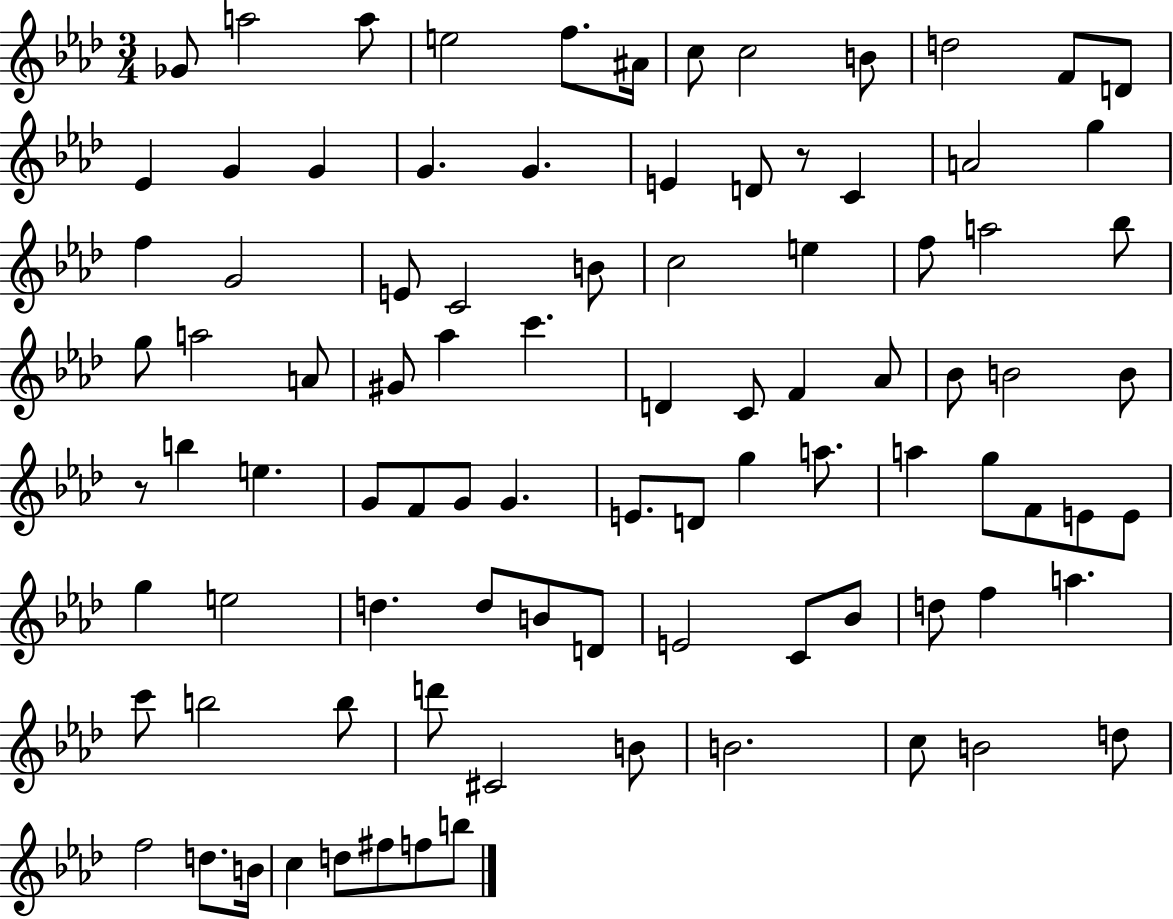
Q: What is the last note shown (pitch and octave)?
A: B5